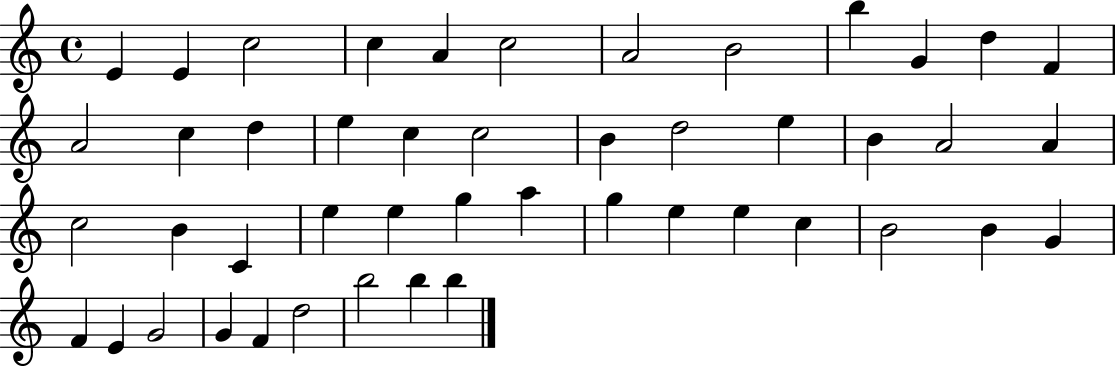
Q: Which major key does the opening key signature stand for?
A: C major